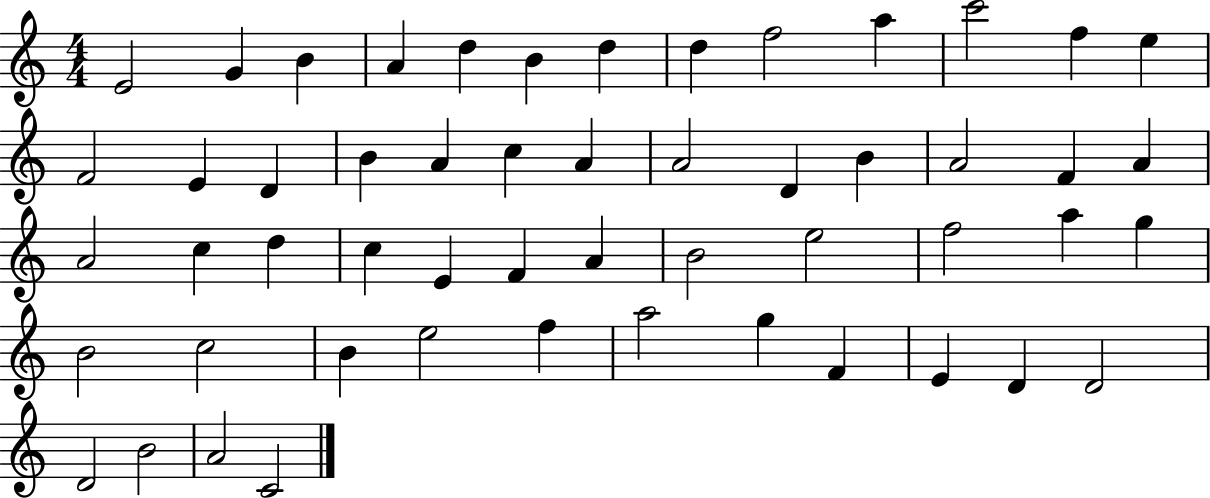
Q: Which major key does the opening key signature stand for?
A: C major